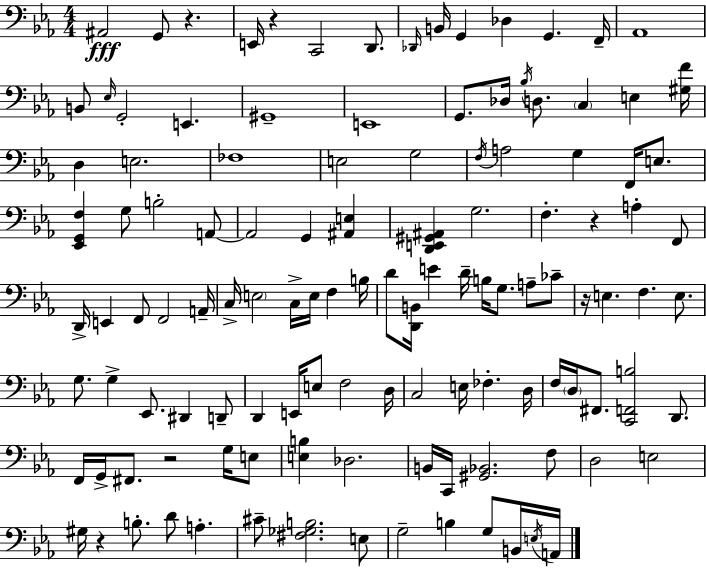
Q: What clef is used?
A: bass